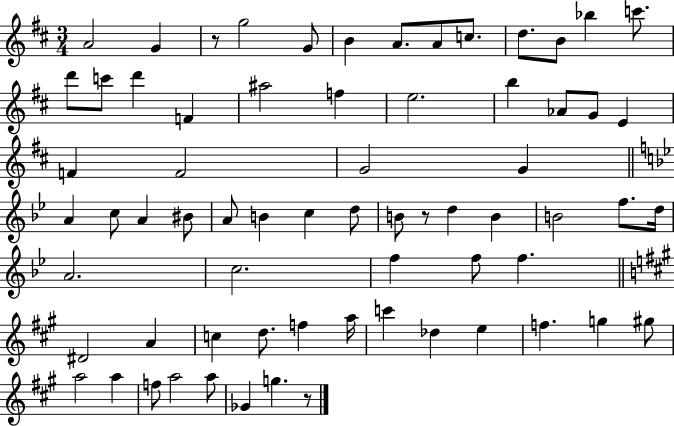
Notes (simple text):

A4/h G4/q R/e G5/h G4/e B4/q A4/e. A4/e C5/e. D5/e. B4/e Bb5/q C6/e. D6/e C6/e D6/q F4/q A#5/h F5/q E5/h. B5/q Ab4/e G4/e E4/q F4/q F4/h G4/h G4/q A4/q C5/e A4/q B#4/e A4/e B4/q C5/q D5/e B4/e R/e D5/q B4/q B4/h F5/e. D5/s A4/h. C5/h. F5/q F5/e F5/q. D#4/h A4/q C5/q D5/e. F5/q A5/s C6/q Db5/q E5/q F5/q. G5/q G#5/e A5/h A5/q F5/e A5/h A5/e Gb4/q G5/q. R/e